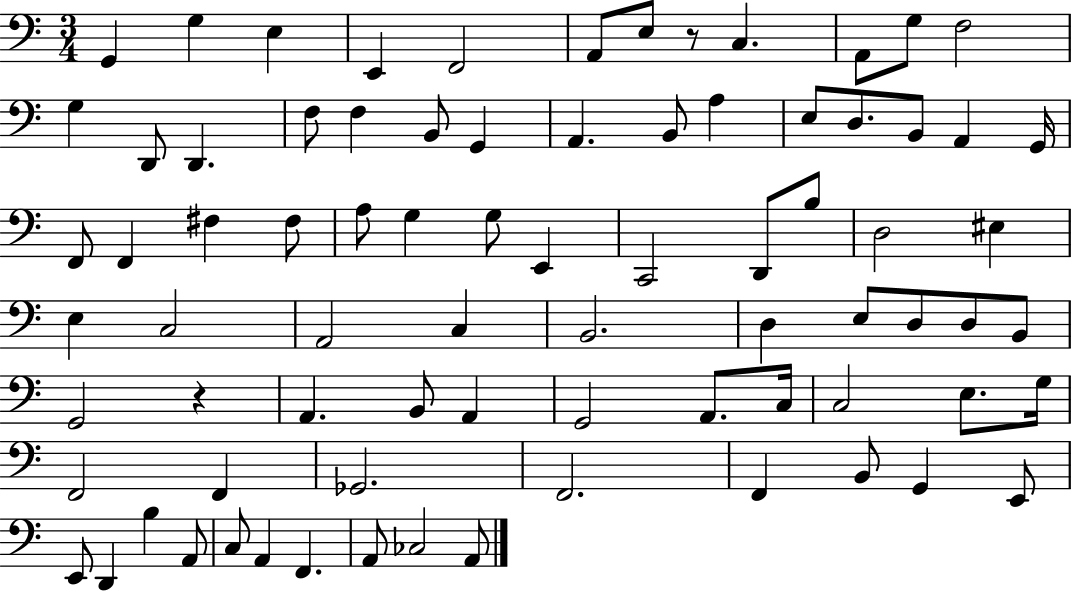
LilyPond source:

{
  \clef bass
  \numericTimeSignature
  \time 3/4
  \key c \major
  g,4 g4 e4 | e,4 f,2 | a,8 e8 r8 c4. | a,8 g8 f2 | \break g4 d,8 d,4. | f8 f4 b,8 g,4 | a,4. b,8 a4 | e8 d8. b,8 a,4 g,16 | \break f,8 f,4 fis4 fis8 | a8 g4 g8 e,4 | c,2 d,8 b8 | d2 eis4 | \break e4 c2 | a,2 c4 | b,2. | d4 e8 d8 d8 b,8 | \break g,2 r4 | a,4. b,8 a,4 | g,2 a,8. c16 | c2 e8. g16 | \break f,2 f,4 | ges,2. | f,2. | f,4 b,8 g,4 e,8 | \break e,8 d,4 b4 a,8 | c8 a,4 f,4. | a,8 ces2 a,8 | \bar "|."
}